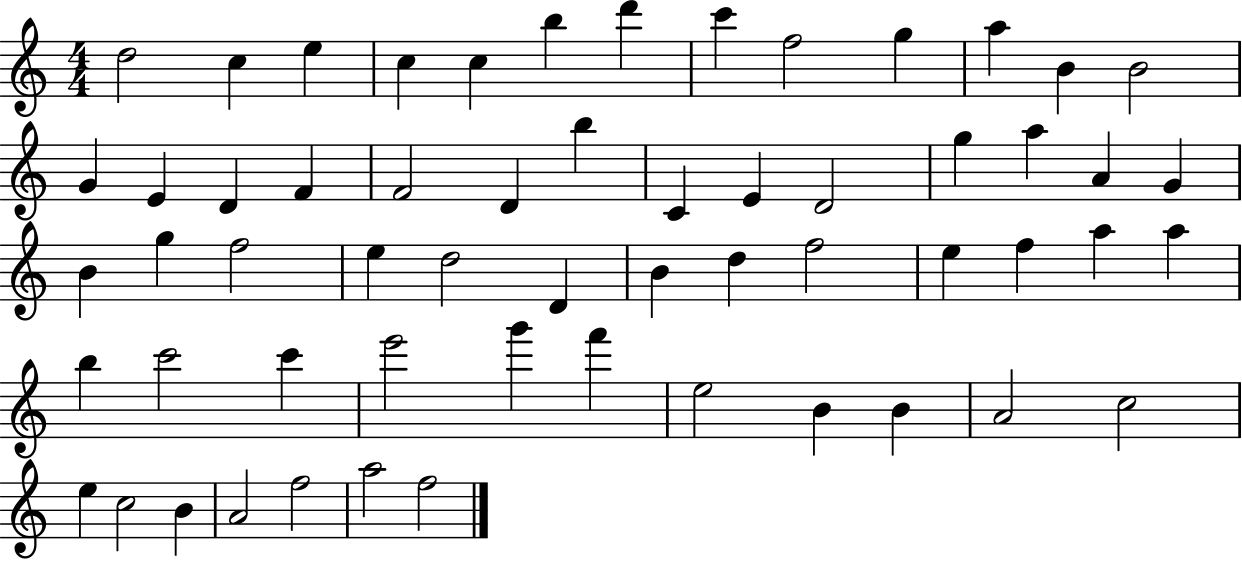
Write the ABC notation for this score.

X:1
T:
M:4/4
L:1/8
K:C
d4 c2 e2 | c2 c2 b2 d'2 | c'2 f4 g2 | a2 B2 B4 |
G2 E2 D2 F2 | F4 D2 b2 | C2 E2 D4 | g2 a2 A2 G2 |
B2 g2 f4 | e2 d4 D2 | B2 d2 f4 | e2 f2 a2 a2 |
b2 c'4 c'2 | e'4 g'2 f'2 | e4 B2 B2 | A4 c4 |
e2 c4 B2 | A4 f4 | a4 f4 |]